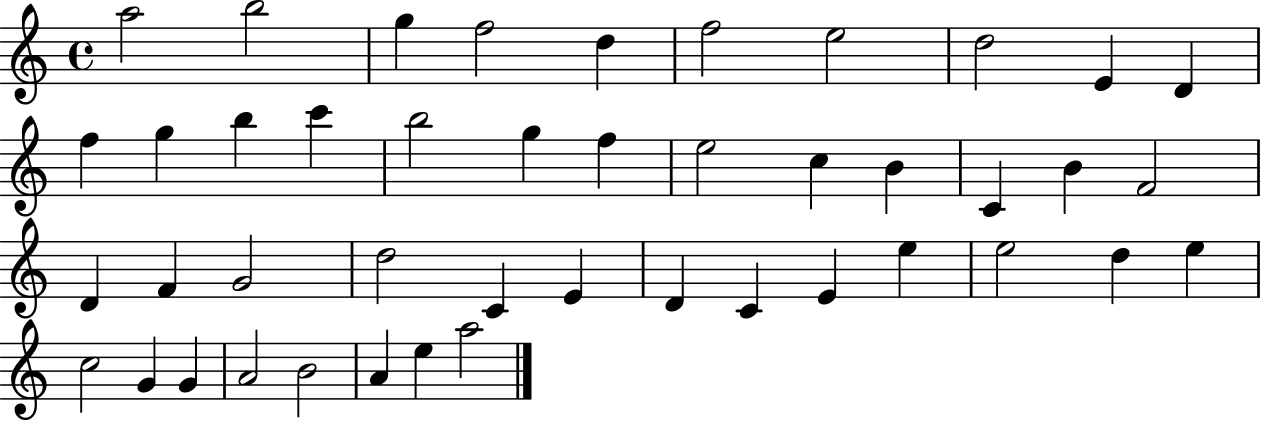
{
  \clef treble
  \time 4/4
  \defaultTimeSignature
  \key c \major
  a''2 b''2 | g''4 f''2 d''4 | f''2 e''2 | d''2 e'4 d'4 | \break f''4 g''4 b''4 c'''4 | b''2 g''4 f''4 | e''2 c''4 b'4 | c'4 b'4 f'2 | \break d'4 f'4 g'2 | d''2 c'4 e'4 | d'4 c'4 e'4 e''4 | e''2 d''4 e''4 | \break c''2 g'4 g'4 | a'2 b'2 | a'4 e''4 a''2 | \bar "|."
}